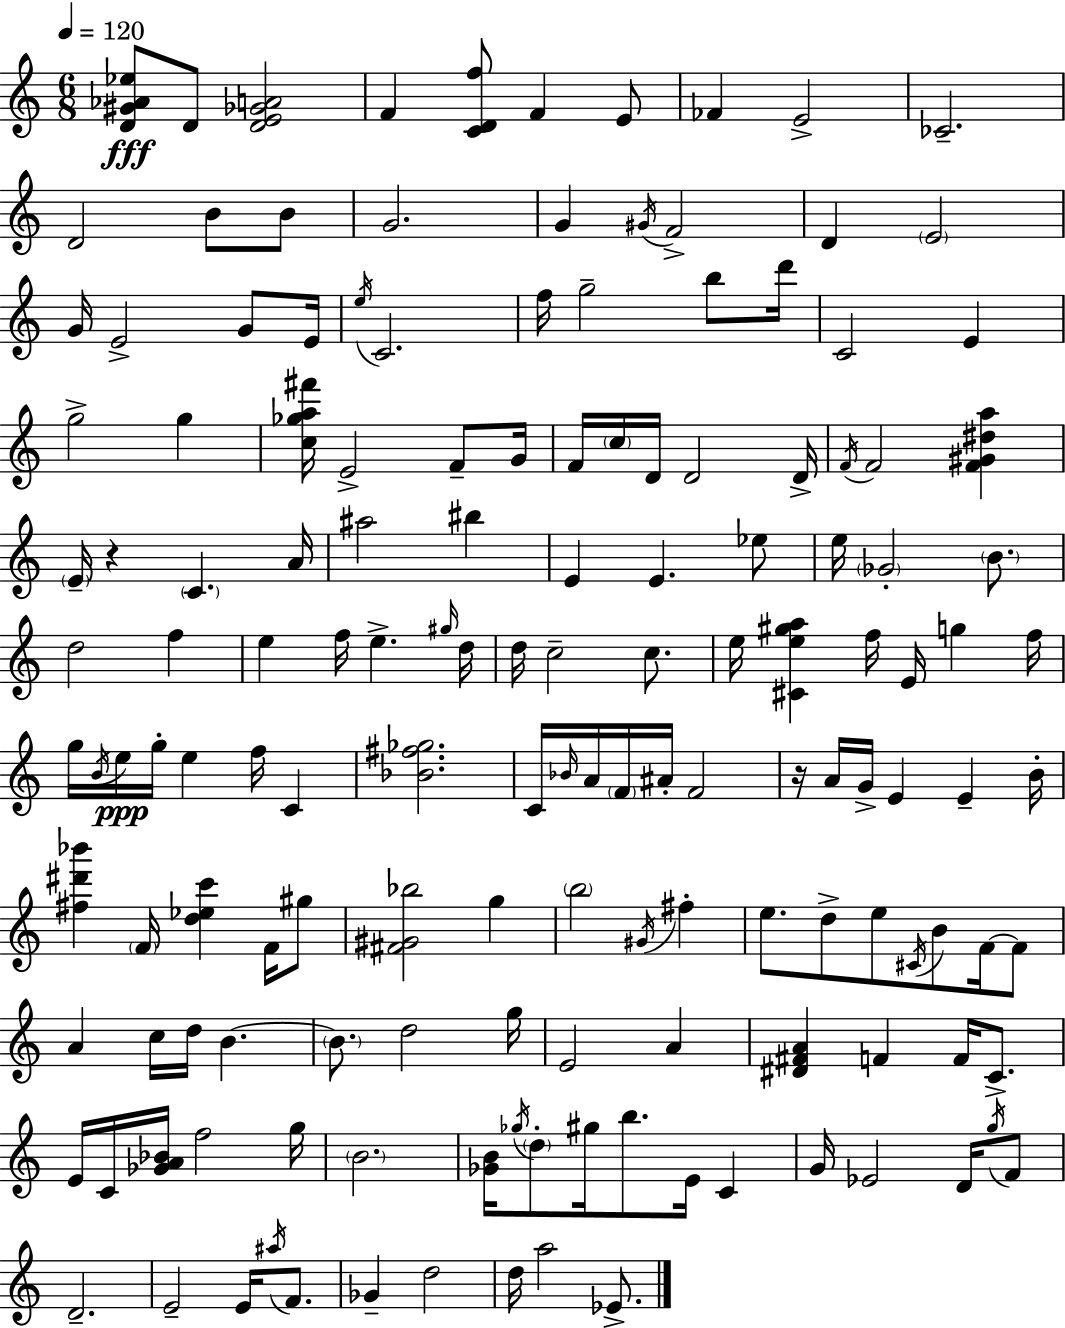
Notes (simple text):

[D4,G#4,Ab4,Eb5]/e D4/e [D4,E4,Gb4,A4]/h F4/q [C4,D4,F5]/e F4/q E4/e Fb4/q E4/h Cb4/h. D4/h B4/e B4/e G4/h. G4/q {G#4/s} F4/h D4/q E4/h G4/s E4/h G4/e E4/s {E5/s} C4/h. F5/s G5/h B5/e D6/s C4/h E4/q G5/h G5/q [C5,Gb5,A5,F#6]/s E4/h F4/e G4/s F4/s C5/s D4/s D4/h D4/s {F4/s} F4/h [F4,G#4,D#5,A5]/q E4/s R/q C4/q. A4/s A#5/h B#5/q E4/q E4/q. Eb5/e E5/s Gb4/h B4/e. D5/h F5/q E5/q F5/s E5/q. {G#5/s} D5/s D5/s C5/h C5/e. E5/s [C#4,E5,G#5,A5]/q F5/s E4/s G5/q F5/s G5/s {B4/s} E5/s G5/s E5/q F5/s C4/q [Bb4,F#5,Gb5]/h. C4/s {Bb4/s} A4/s F4/s A#4/s F4/h R/s A4/s G4/s E4/q E4/q B4/s [F#5,D#6,Bb6]/q F4/s [D5,Eb5,C6]/q F4/s G#5/e [F#4,G#4,Bb5]/h G5/q B5/h {G#4/s} F#5/q E5/e. D5/e E5/e {C#4/s} B4/e F4/s F4/e A4/q C5/s D5/s B4/q. B4/e. D5/h G5/s E4/h A4/q [D#4,F#4,A4]/q F4/q F4/s C4/e. E4/s C4/s [Gb4,A4,Bb4]/s F5/h G5/s B4/h. [Gb4,B4]/s {Gb5/s} D5/e G#5/s B5/e. E4/s C4/q G4/s Eb4/h D4/s {G5/s} F4/e D4/h. E4/h E4/s {A#5/s} F4/e. Gb4/q D5/h D5/s A5/h Eb4/e.